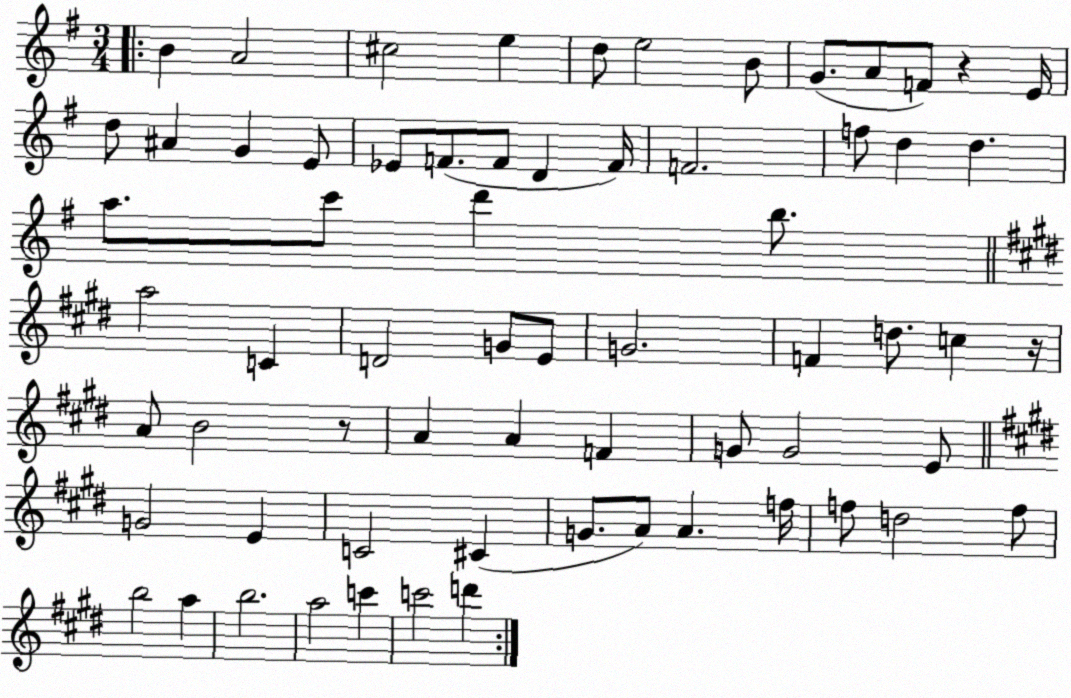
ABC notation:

X:1
T:
M:3/4
L:1/8
K:G
|: B2 A4 | ^c4 e2 | d e4 B | (G3/2 A =F) z2 E/2 |
d ^A2 G2 E | _E (=F3/2 =F D2 =F/2) | =F6 | =f d2 d3 |
a3/2 c' d'2 b3/2 ||
K:E
a4 =C2 | =D4 =G E | =G6 | =F2 =d3/2 =c2 z/2 |
A B4 z | A2 A2 =F2 | =G =G4 E ||
K:E
=G4 E2 | =C4 (^C2 | =G3/2 A) A3 =f/2 | =f =d4 =f |
b4 a2 | b6 | a4 =c'2 | =c'4 =d'2 :|